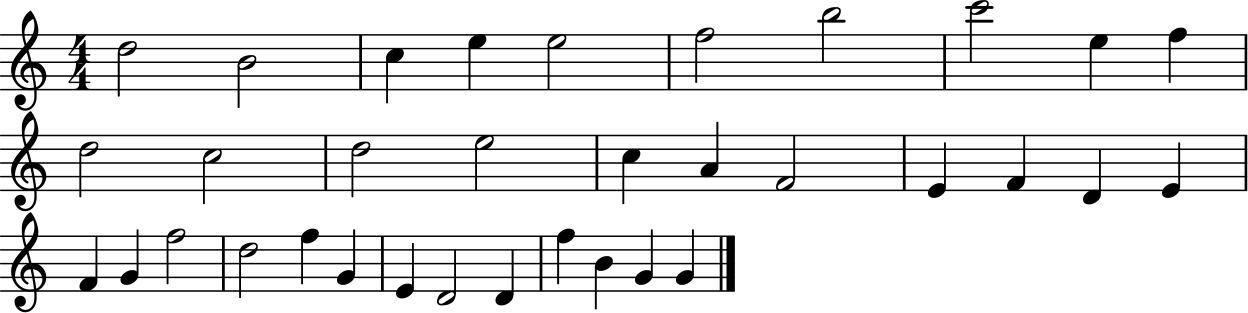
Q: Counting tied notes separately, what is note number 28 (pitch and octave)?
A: E4